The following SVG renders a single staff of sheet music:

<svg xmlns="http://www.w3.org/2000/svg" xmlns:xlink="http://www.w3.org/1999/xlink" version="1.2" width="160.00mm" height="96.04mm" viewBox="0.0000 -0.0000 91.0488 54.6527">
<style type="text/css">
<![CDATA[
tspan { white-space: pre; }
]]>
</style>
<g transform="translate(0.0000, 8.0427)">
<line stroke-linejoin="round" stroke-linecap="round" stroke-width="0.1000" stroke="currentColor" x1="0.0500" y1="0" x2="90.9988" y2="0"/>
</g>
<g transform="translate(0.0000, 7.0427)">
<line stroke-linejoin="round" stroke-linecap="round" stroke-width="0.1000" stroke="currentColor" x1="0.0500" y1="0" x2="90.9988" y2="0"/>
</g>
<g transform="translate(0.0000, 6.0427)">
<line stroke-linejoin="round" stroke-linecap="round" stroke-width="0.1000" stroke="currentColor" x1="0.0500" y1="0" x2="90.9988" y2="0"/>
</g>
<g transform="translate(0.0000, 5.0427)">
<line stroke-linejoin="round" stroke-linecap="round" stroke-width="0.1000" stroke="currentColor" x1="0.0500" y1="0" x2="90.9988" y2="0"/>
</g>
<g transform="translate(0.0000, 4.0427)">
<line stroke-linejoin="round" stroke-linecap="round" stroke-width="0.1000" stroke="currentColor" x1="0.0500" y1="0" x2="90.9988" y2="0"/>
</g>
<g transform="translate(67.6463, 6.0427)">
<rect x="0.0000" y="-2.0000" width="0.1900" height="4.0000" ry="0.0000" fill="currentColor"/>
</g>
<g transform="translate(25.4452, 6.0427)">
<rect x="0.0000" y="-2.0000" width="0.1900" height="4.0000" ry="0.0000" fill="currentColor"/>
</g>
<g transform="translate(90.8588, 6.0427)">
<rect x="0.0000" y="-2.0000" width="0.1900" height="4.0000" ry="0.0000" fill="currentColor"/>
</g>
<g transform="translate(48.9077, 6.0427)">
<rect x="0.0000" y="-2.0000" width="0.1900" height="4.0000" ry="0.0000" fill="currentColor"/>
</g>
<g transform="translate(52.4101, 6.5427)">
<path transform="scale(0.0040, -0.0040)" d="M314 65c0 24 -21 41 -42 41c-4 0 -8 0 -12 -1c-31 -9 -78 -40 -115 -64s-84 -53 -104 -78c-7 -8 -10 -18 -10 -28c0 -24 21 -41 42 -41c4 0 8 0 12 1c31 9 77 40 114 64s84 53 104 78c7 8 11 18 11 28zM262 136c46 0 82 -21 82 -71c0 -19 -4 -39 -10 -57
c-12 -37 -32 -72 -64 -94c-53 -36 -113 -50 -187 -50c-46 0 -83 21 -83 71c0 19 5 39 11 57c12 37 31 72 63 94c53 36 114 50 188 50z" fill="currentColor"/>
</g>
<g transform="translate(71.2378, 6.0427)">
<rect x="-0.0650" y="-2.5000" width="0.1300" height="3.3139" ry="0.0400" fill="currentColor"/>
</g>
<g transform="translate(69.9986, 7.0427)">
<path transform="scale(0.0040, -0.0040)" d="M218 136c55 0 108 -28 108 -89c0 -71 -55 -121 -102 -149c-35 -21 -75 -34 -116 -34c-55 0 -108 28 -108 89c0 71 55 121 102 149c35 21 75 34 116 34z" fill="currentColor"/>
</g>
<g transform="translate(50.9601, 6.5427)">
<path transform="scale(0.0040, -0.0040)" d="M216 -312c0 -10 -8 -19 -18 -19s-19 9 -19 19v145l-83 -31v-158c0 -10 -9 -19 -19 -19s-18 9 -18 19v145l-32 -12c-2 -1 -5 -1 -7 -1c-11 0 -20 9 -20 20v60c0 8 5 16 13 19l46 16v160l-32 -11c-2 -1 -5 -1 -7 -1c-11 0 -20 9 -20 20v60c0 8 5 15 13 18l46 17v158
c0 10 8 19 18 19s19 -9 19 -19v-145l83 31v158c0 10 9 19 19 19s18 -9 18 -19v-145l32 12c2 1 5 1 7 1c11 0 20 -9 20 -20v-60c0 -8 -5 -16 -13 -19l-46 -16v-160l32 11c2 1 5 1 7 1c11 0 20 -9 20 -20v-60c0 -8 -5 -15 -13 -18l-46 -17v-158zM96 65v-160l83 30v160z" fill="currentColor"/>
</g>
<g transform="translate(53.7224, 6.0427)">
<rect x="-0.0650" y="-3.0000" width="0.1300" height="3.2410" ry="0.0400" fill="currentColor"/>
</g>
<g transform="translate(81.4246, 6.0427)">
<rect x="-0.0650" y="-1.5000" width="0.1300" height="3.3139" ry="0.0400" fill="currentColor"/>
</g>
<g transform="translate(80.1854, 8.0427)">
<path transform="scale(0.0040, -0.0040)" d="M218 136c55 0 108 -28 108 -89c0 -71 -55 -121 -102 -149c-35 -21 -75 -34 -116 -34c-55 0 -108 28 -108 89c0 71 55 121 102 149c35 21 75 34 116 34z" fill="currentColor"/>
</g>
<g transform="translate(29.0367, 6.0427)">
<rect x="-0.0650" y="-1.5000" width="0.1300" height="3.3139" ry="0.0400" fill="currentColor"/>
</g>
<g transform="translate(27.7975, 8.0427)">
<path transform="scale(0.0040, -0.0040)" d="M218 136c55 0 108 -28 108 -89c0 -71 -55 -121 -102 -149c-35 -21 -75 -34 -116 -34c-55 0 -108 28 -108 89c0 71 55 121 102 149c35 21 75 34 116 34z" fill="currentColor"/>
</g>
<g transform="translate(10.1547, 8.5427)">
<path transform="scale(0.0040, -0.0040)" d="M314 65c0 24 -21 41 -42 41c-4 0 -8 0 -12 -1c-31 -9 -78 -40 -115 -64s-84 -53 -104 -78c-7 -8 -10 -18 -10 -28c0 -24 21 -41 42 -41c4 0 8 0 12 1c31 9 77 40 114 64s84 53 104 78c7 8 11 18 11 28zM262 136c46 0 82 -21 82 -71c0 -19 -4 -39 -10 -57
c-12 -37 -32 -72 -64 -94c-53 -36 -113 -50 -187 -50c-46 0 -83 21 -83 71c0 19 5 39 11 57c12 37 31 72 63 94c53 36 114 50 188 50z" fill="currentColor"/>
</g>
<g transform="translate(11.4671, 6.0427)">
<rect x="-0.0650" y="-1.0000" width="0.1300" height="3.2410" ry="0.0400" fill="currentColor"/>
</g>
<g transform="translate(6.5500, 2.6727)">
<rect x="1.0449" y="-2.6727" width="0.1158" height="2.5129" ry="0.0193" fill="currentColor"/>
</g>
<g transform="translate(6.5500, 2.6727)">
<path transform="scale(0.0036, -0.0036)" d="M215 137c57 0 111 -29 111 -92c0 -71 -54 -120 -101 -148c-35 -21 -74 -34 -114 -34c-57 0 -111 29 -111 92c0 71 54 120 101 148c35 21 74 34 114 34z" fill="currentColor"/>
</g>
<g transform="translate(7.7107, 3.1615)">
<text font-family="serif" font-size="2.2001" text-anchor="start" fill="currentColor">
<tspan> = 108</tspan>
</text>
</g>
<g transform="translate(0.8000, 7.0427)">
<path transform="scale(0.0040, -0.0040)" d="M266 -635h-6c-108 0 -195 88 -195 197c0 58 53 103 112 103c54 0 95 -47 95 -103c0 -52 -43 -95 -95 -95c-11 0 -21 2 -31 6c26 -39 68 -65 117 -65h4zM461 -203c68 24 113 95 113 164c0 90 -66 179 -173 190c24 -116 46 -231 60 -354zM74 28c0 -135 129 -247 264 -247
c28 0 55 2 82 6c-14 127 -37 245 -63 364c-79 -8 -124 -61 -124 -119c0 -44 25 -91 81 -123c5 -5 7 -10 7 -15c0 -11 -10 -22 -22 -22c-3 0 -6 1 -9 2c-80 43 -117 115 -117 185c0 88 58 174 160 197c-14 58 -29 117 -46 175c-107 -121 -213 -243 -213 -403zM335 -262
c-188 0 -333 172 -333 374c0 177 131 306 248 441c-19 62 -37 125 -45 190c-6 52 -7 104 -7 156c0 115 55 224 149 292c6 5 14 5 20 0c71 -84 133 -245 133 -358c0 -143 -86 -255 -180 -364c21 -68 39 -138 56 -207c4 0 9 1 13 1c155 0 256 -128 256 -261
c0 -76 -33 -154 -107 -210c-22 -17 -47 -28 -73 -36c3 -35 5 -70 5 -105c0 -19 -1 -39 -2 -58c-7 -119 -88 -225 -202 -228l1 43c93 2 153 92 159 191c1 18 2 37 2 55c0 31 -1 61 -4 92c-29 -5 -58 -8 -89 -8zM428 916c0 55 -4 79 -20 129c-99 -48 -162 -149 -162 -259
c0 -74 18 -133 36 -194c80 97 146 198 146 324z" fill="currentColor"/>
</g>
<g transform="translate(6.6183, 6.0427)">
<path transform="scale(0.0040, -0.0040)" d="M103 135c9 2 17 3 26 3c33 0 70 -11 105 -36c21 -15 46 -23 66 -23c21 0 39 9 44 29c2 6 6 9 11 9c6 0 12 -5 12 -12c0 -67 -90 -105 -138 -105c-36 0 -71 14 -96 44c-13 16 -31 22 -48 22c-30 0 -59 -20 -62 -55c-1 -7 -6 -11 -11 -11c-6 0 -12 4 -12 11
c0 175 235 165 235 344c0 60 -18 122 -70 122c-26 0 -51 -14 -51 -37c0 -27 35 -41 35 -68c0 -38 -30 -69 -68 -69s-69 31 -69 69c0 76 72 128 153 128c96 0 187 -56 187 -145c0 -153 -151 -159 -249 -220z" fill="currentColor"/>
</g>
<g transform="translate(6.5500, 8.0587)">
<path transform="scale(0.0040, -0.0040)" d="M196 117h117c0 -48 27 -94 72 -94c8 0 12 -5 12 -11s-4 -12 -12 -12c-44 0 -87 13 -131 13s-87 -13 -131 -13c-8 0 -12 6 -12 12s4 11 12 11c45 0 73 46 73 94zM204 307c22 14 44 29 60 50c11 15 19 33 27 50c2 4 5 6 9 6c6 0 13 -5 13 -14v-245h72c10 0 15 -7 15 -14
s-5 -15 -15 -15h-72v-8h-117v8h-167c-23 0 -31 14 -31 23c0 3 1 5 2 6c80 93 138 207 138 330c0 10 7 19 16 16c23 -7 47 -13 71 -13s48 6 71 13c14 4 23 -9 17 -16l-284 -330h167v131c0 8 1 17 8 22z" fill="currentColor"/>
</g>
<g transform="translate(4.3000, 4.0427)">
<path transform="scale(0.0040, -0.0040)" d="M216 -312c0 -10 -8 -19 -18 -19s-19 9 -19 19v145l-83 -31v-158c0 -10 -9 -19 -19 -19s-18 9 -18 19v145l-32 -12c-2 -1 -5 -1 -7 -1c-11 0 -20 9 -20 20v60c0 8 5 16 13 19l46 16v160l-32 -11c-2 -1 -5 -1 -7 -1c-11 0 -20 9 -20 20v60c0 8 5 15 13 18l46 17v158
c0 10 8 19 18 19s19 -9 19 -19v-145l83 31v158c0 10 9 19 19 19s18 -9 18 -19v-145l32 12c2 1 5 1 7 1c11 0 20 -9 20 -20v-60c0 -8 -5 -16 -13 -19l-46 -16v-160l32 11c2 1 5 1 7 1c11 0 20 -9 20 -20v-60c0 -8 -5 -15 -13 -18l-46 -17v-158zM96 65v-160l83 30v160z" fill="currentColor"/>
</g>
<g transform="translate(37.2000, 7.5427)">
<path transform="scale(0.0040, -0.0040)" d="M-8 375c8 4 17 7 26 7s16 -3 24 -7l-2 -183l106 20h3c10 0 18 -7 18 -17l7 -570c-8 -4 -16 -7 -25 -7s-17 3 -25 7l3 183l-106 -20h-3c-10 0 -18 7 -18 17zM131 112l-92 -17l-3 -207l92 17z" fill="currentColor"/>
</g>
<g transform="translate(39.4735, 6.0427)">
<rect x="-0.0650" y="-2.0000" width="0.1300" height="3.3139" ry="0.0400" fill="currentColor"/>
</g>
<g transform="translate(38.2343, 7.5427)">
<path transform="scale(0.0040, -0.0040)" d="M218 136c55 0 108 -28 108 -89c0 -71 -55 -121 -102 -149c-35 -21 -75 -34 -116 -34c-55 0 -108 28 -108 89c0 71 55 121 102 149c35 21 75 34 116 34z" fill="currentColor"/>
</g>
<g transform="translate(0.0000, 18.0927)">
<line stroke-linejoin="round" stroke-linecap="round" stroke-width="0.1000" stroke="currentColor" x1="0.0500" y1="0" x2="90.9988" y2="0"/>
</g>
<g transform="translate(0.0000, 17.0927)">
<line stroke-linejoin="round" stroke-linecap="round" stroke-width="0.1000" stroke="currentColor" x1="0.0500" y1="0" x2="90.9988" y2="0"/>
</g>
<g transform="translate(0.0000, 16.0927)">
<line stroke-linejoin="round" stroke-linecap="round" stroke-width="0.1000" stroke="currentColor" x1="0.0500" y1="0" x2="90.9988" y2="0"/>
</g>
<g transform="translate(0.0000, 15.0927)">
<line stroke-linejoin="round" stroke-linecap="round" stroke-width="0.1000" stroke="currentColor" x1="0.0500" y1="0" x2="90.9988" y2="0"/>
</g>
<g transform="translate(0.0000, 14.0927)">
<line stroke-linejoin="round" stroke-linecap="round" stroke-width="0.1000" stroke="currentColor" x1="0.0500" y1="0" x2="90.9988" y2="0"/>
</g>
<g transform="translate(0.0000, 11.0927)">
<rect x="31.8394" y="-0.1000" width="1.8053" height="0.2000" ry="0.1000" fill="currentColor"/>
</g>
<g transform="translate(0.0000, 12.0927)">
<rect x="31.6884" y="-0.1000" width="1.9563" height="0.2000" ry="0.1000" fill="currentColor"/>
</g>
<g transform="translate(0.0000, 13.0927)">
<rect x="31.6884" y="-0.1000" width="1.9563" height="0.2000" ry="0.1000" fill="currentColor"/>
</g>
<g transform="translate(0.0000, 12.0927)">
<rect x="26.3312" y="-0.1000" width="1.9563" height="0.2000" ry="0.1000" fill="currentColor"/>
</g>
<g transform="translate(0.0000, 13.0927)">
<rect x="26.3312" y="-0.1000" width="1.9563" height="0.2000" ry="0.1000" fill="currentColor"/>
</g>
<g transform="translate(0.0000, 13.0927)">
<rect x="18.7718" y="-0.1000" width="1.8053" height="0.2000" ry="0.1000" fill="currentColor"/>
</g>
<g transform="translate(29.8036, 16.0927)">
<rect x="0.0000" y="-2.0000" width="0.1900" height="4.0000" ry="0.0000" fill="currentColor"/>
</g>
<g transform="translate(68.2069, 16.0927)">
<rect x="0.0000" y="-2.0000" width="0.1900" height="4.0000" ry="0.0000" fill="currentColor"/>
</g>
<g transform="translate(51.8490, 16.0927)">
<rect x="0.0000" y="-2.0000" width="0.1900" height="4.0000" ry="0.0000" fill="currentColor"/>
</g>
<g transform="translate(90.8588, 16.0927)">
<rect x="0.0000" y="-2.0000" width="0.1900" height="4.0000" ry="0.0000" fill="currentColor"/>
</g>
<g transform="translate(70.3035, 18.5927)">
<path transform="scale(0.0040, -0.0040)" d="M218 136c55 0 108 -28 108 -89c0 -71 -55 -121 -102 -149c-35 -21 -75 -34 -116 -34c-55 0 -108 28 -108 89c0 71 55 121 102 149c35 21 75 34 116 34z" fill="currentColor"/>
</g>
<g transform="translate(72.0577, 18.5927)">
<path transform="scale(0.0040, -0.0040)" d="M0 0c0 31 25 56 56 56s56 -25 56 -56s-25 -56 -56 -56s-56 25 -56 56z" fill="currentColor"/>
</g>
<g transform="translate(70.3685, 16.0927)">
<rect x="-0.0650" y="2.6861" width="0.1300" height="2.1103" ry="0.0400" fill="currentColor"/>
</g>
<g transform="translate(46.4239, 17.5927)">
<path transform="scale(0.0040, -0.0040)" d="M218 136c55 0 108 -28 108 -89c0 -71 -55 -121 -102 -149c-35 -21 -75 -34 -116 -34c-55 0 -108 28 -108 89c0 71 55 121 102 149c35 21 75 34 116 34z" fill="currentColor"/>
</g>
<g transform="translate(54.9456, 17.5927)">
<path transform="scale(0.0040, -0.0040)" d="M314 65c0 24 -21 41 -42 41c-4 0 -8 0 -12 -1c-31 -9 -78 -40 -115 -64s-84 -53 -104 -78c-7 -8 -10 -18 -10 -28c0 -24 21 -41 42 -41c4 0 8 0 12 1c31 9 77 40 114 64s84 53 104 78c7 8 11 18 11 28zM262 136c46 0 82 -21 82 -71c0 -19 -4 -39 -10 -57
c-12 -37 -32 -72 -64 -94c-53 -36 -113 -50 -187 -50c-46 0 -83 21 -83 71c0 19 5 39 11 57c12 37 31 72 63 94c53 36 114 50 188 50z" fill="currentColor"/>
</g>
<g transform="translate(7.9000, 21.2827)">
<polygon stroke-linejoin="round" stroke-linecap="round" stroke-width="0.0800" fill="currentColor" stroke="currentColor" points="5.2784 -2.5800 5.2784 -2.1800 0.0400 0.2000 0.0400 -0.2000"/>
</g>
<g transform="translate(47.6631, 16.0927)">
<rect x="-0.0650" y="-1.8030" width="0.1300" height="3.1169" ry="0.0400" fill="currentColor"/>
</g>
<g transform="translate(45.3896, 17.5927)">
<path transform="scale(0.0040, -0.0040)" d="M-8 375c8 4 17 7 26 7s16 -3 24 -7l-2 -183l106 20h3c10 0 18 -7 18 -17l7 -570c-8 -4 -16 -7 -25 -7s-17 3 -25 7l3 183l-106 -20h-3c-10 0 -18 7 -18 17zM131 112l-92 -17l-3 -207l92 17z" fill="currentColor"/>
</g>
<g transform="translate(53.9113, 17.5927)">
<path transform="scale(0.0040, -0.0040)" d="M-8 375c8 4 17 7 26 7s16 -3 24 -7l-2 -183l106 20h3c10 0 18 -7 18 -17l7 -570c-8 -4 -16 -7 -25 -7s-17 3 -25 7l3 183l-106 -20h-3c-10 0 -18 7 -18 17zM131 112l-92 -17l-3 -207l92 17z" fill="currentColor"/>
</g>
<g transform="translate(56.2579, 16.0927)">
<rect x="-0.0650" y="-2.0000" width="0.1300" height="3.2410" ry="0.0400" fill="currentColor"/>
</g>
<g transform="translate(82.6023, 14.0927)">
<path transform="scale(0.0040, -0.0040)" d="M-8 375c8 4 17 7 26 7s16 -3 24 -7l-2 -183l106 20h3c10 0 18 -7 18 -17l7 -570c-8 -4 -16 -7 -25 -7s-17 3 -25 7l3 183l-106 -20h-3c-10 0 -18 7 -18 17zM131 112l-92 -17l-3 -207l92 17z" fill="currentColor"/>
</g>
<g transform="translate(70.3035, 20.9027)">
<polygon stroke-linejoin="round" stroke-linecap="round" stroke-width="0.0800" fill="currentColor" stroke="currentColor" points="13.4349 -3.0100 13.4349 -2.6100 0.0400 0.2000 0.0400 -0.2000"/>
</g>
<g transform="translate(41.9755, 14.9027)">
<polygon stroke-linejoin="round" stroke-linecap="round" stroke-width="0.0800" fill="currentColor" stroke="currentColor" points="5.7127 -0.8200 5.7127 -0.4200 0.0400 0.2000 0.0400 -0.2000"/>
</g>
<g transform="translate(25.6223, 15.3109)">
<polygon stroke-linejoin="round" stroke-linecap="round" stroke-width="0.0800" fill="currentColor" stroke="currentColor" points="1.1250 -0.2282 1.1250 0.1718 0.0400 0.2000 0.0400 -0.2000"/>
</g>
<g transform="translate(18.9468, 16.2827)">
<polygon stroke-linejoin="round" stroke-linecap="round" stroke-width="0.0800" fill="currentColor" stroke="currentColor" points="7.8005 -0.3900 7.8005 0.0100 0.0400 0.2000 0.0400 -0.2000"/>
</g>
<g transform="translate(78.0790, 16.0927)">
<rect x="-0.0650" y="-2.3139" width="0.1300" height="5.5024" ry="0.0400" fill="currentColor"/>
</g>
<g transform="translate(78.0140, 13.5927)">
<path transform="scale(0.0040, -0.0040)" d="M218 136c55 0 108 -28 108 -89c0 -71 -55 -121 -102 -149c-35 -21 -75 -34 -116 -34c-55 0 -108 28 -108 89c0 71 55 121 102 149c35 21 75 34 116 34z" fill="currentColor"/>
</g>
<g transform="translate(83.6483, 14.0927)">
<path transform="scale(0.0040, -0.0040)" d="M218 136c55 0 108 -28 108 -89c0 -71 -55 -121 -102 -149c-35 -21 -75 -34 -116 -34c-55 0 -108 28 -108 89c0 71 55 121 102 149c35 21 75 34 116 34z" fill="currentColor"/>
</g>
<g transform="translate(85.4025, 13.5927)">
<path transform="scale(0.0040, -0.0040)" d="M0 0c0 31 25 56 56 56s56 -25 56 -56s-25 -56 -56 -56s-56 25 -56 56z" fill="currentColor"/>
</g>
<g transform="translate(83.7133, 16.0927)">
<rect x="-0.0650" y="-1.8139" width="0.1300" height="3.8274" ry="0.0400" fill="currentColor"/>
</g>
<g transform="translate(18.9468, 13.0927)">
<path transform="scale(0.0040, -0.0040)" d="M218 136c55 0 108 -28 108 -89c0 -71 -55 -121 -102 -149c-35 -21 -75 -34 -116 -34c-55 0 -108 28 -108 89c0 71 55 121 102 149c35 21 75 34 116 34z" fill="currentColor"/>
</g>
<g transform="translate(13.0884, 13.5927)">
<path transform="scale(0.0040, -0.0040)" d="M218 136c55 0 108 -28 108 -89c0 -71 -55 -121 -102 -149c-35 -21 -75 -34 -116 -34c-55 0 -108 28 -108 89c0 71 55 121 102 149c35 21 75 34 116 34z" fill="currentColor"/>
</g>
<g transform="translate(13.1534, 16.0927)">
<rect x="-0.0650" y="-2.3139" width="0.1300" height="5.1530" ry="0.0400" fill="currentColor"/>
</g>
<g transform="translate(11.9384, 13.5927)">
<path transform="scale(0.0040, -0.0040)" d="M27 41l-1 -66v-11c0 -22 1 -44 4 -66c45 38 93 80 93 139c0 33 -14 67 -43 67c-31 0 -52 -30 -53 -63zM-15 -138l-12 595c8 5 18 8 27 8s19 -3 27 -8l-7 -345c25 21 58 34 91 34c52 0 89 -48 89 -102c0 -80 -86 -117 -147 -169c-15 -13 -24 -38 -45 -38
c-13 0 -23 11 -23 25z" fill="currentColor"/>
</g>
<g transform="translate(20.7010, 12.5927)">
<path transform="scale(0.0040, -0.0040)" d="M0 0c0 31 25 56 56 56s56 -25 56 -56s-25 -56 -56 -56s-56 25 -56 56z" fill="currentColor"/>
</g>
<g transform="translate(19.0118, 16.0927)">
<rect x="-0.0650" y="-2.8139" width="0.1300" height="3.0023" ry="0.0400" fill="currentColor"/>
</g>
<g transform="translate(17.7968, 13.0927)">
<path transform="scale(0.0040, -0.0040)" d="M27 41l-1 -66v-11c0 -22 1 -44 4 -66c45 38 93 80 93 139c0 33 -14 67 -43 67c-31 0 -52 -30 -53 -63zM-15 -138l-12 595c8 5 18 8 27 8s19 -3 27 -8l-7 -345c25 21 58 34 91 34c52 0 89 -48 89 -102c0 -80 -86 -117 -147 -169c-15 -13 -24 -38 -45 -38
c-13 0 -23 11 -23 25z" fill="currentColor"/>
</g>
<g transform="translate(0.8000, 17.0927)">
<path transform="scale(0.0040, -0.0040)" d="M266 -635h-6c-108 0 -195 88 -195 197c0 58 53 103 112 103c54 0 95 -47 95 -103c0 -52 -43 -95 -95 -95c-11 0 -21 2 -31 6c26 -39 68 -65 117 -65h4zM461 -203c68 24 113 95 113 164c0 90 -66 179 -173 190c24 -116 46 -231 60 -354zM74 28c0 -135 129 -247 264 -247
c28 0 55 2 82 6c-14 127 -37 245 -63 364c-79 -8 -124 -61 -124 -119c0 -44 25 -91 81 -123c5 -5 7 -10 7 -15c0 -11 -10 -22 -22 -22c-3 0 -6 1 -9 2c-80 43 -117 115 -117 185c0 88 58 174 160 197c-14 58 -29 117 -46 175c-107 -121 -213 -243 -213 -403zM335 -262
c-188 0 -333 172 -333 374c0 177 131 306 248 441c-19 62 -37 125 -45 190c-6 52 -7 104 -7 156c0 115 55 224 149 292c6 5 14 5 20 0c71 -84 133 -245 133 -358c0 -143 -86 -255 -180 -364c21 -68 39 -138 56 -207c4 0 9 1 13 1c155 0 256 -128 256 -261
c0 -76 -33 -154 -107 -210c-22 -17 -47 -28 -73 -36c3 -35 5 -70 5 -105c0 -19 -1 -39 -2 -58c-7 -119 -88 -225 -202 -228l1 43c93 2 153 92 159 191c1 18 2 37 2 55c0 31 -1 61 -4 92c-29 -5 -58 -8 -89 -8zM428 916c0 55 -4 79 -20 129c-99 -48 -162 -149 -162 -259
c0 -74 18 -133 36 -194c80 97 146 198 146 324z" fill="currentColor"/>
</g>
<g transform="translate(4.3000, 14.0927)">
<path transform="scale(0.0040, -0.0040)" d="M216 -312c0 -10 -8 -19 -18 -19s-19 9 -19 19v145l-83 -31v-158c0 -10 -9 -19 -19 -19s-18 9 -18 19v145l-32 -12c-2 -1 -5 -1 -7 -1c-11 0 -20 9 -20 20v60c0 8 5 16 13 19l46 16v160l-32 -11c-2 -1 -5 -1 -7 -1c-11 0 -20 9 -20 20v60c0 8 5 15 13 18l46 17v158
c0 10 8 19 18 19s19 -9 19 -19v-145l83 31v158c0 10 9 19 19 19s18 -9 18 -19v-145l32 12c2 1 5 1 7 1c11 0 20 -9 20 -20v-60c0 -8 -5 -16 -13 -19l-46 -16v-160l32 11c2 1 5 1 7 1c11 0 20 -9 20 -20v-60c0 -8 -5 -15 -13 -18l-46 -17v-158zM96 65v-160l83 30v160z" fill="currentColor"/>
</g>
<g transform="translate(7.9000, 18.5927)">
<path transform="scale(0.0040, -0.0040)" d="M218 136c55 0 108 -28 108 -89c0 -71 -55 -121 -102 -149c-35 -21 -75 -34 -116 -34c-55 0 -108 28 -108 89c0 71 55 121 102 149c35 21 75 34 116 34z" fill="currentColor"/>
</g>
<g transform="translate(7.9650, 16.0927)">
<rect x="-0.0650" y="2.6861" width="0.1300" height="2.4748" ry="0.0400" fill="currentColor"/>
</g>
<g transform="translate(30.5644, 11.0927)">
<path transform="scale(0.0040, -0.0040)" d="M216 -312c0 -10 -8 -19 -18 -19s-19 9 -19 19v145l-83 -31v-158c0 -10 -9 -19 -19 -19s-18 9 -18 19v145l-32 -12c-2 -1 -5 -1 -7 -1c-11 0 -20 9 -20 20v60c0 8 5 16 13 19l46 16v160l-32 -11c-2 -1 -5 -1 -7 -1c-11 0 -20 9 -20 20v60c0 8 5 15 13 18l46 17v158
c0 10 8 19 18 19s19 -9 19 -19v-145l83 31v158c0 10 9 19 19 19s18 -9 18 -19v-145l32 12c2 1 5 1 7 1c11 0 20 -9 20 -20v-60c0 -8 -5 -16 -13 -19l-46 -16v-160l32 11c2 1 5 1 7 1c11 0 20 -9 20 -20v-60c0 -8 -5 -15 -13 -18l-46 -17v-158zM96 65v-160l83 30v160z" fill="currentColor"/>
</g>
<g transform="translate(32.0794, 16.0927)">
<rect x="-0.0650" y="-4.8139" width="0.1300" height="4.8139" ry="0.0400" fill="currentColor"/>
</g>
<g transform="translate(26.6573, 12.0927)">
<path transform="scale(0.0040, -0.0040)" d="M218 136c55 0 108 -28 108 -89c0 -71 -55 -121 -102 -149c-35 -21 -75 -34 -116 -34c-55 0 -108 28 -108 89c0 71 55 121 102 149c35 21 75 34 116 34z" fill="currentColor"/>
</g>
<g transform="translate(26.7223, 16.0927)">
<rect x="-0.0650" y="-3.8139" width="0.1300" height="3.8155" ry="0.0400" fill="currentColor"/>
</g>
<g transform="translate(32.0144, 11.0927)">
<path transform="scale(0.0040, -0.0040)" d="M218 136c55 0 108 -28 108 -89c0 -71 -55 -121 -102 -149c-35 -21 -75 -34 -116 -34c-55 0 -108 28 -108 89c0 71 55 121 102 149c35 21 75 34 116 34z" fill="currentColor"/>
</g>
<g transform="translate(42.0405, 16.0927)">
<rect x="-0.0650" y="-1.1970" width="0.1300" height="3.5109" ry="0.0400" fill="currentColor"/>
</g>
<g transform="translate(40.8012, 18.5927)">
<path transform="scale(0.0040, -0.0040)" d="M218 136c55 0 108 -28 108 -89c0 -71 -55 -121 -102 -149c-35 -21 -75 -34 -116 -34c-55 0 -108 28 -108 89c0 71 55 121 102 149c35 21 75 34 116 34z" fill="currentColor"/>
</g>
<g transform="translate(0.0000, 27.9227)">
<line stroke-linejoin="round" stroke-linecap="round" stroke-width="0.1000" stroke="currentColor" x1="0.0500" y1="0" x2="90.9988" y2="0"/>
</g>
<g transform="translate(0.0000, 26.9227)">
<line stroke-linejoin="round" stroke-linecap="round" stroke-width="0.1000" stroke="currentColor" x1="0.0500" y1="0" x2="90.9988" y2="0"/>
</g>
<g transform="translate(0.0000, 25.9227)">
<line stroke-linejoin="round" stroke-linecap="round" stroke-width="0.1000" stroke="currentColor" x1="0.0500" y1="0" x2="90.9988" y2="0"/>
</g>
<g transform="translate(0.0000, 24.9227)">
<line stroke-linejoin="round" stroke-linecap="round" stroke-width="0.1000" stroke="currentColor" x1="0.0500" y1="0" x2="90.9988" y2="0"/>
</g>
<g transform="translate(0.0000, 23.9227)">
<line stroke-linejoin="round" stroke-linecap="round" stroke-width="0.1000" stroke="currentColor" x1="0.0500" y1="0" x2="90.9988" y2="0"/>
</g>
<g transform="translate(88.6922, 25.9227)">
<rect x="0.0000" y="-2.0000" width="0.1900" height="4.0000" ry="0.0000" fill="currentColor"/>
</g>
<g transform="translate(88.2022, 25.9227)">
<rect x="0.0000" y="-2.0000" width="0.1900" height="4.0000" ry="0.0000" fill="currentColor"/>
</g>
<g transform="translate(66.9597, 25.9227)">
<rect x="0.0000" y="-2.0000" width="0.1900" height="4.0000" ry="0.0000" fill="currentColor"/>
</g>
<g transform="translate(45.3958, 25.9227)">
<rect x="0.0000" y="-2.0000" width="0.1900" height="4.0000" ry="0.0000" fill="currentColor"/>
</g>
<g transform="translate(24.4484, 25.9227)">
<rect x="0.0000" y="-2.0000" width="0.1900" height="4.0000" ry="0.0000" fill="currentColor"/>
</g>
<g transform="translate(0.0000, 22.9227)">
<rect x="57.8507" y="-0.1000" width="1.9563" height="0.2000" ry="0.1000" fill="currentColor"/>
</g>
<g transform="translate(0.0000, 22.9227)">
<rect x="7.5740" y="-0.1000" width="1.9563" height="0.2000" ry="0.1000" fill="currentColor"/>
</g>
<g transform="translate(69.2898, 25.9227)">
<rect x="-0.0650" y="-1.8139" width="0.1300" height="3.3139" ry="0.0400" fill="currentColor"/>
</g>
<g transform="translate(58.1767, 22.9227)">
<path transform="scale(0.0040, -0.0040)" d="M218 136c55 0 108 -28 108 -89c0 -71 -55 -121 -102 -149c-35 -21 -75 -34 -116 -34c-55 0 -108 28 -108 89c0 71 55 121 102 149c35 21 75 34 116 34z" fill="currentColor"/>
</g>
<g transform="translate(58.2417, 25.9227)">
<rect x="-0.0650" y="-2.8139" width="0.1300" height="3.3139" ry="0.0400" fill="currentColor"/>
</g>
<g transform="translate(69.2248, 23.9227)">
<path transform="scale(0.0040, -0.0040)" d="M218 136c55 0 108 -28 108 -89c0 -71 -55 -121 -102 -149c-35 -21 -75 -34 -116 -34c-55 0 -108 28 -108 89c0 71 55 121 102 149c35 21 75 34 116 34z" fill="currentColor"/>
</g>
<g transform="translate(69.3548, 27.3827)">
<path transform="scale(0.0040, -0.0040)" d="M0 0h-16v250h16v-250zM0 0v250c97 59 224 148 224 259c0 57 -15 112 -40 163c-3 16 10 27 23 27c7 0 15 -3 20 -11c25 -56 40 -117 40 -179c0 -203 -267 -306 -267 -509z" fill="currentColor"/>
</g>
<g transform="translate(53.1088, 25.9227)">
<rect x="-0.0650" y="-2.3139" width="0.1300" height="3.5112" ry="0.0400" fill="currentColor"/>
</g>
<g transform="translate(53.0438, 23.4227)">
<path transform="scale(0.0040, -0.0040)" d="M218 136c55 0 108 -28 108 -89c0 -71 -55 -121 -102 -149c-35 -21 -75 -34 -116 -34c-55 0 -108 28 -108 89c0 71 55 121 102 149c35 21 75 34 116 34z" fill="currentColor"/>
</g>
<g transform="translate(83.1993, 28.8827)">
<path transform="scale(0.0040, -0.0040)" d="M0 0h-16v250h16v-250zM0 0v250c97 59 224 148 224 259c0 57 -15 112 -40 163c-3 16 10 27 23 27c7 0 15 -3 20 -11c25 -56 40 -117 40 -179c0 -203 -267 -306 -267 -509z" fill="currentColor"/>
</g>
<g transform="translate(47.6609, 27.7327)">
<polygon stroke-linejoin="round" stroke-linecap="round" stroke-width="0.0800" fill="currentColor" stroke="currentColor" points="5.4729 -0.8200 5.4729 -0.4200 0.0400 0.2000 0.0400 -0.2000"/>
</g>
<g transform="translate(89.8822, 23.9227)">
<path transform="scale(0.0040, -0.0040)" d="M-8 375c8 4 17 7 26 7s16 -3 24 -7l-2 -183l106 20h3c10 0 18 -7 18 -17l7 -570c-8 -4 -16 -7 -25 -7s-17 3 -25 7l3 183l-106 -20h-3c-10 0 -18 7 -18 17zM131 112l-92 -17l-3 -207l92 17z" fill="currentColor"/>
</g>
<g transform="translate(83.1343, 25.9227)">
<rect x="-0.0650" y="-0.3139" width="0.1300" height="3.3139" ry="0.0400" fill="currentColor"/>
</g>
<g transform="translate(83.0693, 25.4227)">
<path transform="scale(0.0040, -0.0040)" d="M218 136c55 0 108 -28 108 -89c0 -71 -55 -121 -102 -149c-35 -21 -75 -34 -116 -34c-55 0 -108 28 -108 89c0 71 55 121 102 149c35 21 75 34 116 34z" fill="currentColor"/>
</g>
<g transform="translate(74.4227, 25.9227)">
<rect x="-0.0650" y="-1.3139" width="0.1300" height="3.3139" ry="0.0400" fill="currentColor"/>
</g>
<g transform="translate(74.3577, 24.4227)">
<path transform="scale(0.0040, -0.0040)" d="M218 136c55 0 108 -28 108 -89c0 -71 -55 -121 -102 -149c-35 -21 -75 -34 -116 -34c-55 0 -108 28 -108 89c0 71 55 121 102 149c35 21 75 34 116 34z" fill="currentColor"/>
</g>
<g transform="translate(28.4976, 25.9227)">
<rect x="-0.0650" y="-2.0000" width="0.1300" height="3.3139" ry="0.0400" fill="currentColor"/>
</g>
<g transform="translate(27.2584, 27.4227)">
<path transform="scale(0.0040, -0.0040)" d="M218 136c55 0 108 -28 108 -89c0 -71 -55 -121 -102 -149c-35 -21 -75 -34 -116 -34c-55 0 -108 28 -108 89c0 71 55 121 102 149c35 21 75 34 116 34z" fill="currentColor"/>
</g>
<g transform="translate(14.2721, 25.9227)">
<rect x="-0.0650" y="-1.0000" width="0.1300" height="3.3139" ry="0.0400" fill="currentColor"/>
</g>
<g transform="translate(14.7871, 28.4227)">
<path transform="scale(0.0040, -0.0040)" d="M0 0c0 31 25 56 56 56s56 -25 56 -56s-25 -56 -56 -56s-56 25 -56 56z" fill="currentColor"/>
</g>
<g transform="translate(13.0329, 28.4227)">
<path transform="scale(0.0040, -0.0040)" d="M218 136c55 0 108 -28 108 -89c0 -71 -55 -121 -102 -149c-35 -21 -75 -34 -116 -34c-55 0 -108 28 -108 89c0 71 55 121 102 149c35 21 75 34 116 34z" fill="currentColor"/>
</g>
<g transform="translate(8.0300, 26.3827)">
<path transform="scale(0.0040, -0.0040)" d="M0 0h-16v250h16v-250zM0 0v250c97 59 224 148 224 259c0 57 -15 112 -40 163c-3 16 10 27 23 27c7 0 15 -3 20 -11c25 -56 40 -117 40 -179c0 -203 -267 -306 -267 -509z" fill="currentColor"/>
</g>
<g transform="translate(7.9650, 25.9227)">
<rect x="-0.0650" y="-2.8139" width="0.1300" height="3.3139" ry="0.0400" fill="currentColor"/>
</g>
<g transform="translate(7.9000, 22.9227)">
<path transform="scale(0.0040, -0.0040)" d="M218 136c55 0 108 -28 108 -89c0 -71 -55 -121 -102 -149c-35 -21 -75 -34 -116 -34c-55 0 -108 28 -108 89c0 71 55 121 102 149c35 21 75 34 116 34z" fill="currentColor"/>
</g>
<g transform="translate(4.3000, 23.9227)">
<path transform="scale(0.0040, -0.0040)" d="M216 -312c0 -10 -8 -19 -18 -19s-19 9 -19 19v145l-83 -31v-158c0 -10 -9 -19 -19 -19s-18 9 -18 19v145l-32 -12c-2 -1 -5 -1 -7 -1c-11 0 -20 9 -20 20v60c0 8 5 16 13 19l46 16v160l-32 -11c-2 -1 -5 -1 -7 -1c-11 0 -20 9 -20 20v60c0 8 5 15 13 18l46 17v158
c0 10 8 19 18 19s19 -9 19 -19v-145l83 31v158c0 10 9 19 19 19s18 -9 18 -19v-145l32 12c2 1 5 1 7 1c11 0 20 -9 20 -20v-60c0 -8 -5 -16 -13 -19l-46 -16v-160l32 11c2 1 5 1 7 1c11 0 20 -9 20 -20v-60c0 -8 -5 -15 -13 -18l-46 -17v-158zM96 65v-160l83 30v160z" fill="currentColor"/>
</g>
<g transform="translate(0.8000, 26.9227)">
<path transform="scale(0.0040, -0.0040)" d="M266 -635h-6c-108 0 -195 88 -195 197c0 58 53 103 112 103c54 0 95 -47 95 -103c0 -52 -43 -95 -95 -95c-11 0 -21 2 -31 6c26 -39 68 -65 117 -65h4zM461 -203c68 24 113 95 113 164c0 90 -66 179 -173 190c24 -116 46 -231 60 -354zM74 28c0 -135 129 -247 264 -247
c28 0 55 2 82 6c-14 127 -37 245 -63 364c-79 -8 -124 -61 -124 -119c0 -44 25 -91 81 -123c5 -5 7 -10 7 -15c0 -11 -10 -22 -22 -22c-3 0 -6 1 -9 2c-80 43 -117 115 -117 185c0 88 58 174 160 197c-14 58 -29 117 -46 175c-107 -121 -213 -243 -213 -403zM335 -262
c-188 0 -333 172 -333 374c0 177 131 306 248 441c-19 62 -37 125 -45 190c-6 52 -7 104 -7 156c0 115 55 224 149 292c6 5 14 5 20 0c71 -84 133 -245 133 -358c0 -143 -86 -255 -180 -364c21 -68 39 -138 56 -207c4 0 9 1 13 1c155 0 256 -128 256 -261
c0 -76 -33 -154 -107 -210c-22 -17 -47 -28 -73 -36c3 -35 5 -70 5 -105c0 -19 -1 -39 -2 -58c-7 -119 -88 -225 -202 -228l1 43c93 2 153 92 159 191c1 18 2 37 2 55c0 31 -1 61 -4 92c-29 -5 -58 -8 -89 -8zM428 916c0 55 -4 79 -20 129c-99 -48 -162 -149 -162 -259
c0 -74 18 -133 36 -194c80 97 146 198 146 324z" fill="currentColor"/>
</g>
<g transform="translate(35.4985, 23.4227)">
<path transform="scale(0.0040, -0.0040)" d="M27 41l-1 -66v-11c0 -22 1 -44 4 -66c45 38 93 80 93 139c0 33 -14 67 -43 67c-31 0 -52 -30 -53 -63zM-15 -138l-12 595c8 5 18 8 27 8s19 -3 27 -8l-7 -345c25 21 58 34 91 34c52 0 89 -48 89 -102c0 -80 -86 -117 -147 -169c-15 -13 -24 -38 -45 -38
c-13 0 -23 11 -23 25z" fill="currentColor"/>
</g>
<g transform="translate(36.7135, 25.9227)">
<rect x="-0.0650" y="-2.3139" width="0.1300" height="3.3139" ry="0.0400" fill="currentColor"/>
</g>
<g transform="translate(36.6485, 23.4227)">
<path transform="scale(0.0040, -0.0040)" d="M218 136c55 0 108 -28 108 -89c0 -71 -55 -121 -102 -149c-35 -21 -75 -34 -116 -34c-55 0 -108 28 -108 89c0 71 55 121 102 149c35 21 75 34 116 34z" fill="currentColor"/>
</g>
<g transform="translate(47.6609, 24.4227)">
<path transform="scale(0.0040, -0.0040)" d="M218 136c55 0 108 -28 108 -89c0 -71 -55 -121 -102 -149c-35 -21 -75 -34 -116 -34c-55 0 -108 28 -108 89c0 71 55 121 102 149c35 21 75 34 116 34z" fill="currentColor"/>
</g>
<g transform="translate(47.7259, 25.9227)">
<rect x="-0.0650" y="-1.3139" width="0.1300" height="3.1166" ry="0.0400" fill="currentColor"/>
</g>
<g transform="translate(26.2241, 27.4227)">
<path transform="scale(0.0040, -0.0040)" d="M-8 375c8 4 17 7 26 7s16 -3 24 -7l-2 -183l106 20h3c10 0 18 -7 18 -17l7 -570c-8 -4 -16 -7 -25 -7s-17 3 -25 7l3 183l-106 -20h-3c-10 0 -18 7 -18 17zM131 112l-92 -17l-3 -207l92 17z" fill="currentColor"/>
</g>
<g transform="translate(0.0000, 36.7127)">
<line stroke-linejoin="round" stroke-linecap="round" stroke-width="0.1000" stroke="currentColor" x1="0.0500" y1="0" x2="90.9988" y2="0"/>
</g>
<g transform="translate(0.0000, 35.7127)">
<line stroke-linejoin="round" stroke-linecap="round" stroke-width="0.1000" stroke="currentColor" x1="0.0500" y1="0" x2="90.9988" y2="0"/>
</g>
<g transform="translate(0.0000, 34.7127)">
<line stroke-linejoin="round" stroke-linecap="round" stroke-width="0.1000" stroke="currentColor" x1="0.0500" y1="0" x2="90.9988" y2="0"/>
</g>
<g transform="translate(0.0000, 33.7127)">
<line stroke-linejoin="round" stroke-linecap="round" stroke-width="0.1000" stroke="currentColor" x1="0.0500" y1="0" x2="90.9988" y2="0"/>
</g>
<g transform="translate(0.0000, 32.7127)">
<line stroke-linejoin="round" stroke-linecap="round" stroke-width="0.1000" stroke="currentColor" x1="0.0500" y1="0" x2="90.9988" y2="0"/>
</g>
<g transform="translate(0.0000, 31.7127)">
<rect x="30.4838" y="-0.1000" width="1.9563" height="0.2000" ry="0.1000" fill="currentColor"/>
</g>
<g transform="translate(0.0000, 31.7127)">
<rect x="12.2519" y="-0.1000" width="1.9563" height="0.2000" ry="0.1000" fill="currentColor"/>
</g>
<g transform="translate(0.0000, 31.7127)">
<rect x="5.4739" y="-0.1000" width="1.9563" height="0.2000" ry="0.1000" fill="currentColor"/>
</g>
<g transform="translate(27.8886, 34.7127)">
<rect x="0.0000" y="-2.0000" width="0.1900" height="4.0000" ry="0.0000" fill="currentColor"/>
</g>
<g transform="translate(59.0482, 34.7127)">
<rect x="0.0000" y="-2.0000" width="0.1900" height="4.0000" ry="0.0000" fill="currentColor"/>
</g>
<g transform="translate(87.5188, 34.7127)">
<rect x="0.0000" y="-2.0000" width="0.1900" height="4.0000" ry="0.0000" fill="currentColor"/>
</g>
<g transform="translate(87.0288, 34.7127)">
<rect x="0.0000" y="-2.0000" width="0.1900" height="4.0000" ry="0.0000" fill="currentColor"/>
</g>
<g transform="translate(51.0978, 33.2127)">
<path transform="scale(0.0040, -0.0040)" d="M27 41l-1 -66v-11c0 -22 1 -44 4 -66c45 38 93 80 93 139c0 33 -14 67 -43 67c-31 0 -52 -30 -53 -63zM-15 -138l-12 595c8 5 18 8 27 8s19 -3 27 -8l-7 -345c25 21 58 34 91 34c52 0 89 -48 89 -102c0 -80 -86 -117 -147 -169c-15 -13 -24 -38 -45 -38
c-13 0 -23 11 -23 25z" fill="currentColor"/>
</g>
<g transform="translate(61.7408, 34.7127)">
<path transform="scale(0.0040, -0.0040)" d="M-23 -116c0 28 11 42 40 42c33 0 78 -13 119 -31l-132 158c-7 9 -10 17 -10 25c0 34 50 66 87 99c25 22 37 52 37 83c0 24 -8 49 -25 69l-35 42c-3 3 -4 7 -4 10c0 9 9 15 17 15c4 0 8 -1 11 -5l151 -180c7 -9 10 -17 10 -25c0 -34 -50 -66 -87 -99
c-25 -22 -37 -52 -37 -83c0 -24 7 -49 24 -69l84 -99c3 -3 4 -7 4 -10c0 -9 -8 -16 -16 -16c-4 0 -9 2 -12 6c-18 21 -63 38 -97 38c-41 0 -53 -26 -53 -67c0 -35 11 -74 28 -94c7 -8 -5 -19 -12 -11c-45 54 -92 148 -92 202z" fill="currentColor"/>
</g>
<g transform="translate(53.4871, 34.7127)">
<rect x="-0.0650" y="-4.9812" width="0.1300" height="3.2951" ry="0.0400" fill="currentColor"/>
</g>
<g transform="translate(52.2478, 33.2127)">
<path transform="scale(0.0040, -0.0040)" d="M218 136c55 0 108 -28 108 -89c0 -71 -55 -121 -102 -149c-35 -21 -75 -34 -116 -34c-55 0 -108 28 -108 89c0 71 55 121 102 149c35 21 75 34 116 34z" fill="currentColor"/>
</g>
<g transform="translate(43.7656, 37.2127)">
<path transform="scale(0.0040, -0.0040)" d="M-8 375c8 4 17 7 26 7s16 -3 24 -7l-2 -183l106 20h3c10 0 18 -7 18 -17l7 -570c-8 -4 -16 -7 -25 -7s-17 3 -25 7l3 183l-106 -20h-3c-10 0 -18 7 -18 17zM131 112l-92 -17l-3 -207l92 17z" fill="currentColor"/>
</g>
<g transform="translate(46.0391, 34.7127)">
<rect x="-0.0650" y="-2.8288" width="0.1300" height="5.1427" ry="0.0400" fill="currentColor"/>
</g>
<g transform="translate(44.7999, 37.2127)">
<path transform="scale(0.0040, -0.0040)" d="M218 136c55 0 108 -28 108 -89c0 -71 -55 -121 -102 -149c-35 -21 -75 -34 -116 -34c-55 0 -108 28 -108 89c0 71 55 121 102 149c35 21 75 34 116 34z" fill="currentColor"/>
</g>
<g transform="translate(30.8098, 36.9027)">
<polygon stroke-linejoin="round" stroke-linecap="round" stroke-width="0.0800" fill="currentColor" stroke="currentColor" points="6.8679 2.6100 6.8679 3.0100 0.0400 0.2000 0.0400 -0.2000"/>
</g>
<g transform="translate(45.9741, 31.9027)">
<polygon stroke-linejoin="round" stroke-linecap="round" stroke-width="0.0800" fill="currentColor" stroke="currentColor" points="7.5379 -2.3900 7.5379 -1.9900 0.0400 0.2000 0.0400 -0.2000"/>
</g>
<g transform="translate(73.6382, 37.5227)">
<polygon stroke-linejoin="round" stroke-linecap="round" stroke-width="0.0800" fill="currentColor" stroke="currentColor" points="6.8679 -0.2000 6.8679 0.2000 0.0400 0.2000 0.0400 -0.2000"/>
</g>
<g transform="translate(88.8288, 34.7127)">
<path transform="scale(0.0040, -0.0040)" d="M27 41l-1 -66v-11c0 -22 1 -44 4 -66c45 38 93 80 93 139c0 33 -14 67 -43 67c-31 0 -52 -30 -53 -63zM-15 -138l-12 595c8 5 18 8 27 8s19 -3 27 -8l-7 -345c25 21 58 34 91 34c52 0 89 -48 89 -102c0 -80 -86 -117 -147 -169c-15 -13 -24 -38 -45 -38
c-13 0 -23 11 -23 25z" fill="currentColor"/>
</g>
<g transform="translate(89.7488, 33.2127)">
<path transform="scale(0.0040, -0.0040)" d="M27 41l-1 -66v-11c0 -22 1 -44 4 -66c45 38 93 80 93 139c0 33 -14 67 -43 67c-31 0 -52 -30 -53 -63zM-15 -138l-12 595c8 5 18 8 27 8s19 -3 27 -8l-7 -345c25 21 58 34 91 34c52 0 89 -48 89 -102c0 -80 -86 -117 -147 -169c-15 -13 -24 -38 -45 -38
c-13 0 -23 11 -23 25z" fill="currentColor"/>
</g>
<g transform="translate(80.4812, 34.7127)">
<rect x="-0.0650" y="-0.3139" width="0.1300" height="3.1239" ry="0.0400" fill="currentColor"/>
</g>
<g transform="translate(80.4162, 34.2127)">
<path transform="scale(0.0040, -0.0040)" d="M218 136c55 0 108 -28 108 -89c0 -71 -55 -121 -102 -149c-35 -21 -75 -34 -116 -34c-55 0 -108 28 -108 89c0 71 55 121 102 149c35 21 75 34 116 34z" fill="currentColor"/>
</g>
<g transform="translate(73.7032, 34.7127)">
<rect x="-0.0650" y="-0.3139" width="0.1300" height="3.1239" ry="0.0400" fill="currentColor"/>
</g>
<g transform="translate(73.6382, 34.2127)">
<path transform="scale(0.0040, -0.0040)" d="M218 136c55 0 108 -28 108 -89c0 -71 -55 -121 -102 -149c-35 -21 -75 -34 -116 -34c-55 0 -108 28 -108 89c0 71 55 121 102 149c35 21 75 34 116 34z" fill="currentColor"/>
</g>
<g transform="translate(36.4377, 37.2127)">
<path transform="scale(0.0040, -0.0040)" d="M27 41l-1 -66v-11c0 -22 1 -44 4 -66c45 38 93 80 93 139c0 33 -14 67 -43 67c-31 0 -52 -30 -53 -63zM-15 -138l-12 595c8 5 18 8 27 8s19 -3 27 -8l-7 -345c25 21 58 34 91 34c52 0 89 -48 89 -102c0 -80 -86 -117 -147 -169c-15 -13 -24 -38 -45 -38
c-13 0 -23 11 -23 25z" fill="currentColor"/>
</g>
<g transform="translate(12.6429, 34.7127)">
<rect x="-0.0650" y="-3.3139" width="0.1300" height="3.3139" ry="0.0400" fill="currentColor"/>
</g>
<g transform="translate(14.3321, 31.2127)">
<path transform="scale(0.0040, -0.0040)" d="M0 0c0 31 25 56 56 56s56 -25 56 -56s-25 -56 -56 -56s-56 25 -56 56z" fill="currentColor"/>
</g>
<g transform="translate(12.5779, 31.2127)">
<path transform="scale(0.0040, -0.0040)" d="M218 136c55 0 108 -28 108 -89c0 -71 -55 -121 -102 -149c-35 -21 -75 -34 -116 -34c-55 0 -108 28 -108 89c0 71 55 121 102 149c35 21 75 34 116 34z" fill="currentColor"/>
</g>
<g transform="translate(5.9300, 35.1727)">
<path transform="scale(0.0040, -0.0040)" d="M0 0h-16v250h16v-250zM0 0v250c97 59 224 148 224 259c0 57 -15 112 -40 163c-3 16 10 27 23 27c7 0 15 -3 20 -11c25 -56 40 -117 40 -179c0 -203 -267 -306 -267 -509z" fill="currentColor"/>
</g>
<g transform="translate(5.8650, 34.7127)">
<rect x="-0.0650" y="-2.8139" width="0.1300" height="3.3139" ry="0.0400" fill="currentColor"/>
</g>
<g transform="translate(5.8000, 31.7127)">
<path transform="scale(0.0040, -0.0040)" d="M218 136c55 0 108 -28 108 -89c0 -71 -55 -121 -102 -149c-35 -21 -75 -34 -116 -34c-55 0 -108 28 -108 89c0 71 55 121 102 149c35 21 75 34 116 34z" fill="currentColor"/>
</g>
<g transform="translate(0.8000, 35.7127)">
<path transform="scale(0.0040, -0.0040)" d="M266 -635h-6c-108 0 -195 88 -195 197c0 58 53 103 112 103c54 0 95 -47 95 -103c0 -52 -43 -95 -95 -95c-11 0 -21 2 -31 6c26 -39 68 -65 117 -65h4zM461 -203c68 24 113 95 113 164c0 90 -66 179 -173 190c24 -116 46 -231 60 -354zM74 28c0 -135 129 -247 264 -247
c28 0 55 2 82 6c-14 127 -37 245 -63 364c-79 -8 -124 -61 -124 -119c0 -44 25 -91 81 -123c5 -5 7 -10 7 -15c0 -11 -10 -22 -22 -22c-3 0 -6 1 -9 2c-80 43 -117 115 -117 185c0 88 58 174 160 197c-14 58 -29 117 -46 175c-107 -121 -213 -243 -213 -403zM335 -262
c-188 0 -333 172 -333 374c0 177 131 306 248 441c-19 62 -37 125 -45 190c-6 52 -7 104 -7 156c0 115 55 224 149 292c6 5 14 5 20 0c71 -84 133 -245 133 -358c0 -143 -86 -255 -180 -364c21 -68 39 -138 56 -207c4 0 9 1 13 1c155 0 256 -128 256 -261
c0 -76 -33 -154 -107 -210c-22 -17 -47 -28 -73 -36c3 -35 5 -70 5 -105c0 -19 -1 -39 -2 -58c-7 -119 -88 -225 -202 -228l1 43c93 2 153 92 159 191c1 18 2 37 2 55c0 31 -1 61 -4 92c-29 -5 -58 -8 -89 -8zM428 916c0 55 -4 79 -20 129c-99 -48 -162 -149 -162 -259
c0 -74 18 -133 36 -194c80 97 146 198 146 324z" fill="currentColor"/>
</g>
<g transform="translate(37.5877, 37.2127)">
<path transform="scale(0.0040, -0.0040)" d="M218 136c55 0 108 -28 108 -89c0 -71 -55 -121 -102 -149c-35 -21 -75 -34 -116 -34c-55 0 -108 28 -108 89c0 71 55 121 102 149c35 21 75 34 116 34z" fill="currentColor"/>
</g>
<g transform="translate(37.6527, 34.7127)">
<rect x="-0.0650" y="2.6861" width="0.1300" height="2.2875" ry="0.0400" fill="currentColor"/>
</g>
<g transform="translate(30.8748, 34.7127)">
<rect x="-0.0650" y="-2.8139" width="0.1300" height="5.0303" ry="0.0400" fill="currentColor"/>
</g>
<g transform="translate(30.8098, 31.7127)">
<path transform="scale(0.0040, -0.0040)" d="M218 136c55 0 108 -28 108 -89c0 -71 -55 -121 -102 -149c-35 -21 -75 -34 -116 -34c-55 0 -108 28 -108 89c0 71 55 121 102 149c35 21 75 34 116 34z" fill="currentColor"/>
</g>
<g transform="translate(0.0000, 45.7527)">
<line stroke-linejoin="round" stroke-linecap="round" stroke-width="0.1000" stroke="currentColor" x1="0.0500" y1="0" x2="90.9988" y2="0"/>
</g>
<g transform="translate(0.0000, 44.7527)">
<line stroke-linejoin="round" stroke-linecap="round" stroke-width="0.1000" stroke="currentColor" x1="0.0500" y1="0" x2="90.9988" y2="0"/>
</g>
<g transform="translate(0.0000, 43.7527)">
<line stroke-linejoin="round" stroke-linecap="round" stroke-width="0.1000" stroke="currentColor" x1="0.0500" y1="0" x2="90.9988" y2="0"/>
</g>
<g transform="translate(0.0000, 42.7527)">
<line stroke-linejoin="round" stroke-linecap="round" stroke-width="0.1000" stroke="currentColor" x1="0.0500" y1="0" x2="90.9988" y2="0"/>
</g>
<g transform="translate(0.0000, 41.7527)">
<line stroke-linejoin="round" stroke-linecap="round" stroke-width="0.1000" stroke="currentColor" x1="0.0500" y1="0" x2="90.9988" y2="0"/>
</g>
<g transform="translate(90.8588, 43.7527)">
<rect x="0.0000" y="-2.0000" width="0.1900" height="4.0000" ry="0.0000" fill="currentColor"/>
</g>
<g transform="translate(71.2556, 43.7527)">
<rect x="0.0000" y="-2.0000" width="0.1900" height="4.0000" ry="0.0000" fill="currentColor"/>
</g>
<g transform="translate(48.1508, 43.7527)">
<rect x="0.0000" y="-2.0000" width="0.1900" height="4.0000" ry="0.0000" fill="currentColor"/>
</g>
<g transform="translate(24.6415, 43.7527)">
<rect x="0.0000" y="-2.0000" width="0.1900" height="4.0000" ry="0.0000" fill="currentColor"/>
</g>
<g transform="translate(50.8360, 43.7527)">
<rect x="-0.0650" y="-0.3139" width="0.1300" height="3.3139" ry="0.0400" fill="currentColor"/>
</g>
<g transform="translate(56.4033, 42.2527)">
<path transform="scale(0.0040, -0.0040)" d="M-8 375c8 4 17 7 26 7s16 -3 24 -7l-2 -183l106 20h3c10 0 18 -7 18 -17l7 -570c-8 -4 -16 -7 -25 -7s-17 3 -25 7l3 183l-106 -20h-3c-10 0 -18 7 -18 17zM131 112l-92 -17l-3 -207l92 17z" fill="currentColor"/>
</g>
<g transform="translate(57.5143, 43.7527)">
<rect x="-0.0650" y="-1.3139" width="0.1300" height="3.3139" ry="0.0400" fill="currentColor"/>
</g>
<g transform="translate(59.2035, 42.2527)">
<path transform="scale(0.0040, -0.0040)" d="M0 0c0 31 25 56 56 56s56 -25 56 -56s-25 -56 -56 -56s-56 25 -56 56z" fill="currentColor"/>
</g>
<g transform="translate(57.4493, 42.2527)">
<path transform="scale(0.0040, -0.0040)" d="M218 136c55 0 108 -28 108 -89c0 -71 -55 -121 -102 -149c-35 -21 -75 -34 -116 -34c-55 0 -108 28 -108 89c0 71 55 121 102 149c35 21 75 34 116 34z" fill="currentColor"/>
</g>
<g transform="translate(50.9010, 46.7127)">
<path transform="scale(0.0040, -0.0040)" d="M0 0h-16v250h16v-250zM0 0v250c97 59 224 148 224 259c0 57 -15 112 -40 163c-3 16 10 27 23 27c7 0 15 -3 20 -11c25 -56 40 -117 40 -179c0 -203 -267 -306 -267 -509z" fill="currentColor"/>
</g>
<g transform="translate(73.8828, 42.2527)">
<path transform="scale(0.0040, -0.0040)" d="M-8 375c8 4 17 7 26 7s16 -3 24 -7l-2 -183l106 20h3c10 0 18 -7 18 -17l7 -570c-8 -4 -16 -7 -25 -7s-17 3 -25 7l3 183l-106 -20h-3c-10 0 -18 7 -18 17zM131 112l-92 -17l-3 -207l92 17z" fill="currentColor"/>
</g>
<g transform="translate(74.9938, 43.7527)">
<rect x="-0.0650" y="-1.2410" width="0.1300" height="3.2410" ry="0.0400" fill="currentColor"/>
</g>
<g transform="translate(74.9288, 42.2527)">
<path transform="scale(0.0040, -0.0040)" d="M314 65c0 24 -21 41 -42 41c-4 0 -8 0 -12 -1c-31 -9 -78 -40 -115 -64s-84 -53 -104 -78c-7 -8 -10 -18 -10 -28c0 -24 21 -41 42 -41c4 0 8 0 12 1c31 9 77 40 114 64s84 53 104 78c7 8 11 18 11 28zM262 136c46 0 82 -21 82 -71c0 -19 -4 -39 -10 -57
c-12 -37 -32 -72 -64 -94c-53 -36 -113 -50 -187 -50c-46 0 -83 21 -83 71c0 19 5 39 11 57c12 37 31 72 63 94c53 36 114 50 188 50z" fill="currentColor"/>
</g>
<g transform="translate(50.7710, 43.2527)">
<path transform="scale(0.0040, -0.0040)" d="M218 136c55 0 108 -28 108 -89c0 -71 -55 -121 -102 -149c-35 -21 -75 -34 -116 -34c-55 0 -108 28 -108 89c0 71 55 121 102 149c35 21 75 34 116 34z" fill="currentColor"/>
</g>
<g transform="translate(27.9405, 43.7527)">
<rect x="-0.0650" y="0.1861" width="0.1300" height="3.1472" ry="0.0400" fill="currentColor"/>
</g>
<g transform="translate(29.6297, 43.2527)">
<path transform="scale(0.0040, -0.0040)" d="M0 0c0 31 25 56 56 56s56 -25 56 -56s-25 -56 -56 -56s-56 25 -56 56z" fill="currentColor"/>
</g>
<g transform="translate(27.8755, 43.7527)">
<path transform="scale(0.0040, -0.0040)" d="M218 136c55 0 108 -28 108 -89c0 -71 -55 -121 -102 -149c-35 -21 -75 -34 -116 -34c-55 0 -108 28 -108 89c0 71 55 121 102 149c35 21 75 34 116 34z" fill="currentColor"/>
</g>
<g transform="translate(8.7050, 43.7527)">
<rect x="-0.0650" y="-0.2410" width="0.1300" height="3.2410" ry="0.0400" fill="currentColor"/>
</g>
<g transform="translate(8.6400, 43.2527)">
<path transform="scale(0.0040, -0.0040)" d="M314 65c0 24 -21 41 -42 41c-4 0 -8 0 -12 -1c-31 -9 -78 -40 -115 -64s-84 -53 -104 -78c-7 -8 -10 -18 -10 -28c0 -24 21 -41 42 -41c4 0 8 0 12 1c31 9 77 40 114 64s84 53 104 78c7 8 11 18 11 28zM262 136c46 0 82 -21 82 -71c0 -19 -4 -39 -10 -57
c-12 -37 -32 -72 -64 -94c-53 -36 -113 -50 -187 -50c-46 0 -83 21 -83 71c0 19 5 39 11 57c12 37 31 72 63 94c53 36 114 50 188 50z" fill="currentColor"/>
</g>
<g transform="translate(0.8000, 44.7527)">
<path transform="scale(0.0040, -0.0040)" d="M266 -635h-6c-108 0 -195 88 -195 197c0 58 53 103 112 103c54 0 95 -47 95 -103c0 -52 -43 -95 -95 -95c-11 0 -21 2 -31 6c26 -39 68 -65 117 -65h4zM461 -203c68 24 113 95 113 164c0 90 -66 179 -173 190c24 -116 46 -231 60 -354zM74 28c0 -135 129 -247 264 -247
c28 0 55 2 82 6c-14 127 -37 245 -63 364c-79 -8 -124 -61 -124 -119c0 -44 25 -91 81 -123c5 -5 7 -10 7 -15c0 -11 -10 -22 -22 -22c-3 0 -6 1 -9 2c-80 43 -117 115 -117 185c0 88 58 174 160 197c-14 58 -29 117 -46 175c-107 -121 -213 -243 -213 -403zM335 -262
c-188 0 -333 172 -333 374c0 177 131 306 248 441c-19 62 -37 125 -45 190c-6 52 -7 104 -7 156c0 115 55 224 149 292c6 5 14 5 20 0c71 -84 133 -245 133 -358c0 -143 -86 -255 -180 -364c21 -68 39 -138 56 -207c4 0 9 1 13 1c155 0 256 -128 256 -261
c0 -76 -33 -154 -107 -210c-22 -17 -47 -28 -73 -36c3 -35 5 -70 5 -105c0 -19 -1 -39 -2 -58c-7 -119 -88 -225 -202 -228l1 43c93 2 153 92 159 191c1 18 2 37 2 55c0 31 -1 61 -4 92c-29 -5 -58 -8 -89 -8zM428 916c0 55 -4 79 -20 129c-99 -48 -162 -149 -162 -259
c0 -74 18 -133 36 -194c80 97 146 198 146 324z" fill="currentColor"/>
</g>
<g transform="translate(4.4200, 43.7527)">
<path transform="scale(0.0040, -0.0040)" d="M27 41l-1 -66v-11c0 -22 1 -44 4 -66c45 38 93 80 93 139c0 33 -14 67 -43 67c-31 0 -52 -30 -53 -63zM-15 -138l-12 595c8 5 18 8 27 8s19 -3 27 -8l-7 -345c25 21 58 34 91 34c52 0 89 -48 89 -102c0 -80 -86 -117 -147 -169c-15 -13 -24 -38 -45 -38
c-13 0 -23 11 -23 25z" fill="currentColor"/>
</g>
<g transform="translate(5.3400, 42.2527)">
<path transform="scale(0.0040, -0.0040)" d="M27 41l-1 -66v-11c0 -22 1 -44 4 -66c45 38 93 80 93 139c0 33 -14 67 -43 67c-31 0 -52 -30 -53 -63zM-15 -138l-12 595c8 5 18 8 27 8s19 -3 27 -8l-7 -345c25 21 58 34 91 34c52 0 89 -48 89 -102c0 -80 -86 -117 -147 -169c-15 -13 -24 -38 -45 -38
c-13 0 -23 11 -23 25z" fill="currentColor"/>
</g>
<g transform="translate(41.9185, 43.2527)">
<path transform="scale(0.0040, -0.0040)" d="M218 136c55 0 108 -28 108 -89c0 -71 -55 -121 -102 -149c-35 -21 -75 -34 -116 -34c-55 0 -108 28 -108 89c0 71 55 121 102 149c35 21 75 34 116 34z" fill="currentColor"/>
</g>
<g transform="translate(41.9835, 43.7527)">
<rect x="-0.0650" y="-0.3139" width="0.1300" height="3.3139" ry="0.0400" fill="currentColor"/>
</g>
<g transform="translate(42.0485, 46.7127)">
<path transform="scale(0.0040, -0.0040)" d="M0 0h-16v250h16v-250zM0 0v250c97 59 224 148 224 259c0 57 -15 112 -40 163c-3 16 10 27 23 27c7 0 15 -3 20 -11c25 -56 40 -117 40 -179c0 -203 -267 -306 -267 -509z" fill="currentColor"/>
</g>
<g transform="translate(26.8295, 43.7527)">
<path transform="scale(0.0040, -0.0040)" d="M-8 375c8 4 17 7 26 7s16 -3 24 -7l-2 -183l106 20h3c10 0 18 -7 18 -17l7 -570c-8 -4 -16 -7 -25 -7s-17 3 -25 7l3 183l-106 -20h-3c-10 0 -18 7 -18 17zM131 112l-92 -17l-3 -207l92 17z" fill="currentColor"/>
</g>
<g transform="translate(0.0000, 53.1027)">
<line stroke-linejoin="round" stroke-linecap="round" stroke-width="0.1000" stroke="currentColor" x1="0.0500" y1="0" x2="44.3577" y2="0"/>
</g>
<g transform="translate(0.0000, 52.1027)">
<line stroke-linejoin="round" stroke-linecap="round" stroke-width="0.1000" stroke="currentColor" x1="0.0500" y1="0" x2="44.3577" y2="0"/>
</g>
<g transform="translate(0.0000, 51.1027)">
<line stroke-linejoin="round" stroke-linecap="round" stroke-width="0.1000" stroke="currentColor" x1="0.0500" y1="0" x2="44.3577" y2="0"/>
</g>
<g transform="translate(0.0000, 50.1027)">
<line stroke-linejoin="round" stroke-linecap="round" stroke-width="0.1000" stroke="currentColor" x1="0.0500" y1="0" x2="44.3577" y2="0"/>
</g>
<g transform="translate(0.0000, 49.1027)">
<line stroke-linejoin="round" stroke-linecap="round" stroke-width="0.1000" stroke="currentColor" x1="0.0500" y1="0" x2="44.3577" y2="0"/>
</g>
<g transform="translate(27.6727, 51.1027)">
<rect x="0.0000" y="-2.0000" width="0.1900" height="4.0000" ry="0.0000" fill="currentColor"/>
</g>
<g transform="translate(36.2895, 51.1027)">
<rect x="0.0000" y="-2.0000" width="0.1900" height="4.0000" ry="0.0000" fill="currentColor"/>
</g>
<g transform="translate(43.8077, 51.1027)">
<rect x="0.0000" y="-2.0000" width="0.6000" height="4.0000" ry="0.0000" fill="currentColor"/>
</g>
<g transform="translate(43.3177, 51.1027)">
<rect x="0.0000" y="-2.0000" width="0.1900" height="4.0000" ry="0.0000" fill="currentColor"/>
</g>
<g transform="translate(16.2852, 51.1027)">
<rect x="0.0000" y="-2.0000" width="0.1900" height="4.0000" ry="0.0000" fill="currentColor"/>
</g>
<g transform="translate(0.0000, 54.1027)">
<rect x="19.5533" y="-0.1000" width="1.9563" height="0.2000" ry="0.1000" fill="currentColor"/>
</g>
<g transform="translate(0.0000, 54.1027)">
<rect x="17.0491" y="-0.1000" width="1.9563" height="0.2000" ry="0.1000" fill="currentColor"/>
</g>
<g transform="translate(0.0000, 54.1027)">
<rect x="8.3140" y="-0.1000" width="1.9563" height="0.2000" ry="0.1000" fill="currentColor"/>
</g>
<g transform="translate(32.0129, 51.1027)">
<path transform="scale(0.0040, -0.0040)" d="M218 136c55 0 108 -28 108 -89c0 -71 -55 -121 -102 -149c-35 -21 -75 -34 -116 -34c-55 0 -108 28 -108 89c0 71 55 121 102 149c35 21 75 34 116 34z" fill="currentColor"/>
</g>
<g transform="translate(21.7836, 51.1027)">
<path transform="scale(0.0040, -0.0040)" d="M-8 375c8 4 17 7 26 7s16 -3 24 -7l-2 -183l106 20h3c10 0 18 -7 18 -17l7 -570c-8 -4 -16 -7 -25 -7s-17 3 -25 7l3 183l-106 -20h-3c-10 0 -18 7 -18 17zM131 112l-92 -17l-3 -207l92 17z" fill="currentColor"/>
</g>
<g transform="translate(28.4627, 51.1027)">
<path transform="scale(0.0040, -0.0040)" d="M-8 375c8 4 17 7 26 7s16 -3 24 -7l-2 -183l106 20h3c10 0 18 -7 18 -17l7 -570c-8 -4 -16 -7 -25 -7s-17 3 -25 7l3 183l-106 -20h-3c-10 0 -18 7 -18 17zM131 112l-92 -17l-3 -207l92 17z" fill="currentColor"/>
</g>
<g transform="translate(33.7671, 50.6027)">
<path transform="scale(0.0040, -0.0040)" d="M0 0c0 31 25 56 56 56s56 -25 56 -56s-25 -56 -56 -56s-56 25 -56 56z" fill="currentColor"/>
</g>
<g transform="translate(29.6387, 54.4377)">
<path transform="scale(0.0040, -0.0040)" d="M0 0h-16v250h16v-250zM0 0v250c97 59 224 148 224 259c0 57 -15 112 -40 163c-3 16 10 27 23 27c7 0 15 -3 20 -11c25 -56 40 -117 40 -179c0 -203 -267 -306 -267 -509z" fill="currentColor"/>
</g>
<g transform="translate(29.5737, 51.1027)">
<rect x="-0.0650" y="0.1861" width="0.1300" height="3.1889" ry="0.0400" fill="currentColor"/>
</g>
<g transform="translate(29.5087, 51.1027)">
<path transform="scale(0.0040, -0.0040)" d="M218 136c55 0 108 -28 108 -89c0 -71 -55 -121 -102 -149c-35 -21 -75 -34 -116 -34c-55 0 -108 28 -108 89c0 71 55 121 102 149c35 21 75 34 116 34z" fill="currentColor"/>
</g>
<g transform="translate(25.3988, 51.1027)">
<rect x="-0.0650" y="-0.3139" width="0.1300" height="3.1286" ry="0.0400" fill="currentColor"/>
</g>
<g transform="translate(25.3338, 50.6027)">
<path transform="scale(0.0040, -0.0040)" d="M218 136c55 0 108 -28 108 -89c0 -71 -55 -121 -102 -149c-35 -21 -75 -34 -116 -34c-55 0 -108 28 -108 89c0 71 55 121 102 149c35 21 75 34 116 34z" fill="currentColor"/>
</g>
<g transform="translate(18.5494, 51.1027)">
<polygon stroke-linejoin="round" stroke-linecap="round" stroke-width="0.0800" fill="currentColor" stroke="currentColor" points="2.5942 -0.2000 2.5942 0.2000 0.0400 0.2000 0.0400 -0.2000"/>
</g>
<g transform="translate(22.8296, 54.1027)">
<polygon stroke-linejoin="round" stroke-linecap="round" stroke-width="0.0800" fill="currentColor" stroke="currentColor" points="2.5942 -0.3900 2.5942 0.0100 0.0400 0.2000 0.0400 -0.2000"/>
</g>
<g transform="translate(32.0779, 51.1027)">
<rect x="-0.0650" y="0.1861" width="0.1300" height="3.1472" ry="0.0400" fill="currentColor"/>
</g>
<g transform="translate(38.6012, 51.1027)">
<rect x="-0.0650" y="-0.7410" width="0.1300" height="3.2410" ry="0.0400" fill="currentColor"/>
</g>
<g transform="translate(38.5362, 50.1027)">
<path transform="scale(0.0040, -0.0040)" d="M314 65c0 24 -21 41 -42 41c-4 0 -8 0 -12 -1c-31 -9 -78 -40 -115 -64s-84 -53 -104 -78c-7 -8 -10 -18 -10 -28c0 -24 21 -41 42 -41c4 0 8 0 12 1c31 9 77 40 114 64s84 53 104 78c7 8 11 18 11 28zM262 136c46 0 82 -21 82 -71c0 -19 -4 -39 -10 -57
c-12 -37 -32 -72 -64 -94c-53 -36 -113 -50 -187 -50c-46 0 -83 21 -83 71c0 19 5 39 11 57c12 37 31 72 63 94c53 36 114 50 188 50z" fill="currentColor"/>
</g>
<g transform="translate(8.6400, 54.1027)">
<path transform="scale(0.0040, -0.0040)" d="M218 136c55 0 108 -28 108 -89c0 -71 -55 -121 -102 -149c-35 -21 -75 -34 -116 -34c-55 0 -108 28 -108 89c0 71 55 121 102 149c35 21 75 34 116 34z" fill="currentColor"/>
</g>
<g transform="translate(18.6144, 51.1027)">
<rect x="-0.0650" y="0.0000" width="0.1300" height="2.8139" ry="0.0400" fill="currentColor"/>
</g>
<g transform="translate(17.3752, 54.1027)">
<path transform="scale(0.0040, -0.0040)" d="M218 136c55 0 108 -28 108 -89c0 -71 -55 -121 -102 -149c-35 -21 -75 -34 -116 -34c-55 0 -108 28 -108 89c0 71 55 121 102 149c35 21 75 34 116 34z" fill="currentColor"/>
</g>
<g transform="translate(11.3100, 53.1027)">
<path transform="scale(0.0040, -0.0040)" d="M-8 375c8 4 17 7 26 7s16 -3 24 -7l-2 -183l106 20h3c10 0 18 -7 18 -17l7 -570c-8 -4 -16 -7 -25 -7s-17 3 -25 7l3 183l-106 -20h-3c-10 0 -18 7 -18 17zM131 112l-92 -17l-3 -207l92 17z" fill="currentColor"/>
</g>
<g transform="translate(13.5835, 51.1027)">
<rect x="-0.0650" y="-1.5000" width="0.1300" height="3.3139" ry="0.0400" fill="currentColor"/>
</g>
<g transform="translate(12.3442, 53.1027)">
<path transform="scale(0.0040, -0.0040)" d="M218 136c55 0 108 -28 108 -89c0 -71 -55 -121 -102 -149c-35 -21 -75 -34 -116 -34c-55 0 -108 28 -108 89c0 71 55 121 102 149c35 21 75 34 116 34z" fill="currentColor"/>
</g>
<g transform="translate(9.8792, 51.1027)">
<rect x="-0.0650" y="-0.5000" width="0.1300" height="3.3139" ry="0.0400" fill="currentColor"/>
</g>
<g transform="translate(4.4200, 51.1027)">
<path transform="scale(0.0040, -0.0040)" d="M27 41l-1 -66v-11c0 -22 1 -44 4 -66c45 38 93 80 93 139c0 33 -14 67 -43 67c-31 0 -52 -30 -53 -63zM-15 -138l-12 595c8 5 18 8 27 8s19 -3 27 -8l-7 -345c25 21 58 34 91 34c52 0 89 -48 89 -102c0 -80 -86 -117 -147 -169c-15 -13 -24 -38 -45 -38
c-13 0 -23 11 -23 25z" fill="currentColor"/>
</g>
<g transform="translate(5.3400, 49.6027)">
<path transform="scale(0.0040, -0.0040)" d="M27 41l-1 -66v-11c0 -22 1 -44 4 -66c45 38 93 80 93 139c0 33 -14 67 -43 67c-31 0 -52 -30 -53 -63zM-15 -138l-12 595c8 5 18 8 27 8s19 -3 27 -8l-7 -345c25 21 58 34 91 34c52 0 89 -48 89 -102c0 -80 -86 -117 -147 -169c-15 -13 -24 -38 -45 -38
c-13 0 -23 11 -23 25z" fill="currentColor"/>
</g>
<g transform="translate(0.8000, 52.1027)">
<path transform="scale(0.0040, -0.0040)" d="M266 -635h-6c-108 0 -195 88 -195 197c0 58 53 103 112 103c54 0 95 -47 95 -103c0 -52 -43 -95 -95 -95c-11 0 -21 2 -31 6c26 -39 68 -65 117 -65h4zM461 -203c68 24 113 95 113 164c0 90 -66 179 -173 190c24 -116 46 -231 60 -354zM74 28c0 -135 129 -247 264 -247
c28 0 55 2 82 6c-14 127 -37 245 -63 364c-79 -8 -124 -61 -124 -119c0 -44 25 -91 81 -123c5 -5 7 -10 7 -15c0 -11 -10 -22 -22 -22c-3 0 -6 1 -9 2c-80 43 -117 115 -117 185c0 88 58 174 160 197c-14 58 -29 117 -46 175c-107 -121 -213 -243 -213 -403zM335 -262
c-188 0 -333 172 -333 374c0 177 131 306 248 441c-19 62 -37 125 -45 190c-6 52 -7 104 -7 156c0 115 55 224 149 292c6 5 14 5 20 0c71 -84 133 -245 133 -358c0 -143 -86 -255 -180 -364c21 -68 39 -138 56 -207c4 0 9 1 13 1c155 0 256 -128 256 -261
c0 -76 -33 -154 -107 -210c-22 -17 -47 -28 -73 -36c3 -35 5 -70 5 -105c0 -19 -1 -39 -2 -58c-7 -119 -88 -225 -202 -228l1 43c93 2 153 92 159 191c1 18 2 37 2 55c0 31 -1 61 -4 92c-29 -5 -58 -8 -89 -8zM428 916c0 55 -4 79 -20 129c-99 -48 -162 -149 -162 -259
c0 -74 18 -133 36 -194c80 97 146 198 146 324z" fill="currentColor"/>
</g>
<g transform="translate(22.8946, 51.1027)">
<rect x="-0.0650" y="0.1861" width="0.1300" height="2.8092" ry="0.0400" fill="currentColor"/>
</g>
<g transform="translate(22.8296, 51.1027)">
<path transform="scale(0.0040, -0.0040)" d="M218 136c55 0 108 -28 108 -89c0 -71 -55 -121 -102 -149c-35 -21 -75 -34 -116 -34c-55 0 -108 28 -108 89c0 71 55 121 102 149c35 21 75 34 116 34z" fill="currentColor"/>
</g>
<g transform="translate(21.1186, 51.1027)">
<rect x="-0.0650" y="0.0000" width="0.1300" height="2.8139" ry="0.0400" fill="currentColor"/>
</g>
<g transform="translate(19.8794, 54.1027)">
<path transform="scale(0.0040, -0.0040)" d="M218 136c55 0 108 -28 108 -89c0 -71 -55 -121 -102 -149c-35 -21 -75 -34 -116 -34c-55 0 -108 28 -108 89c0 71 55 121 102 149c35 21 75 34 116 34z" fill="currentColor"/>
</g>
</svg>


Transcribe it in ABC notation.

X:1
T:
M:2/4
L:1/8
Q:1/4=108
K:G
D4 | E2 =F2 | ^A4 | G2 E2 |
D _g _a3/2 c'/2 | ^e'2 D =F | =F4 | D3/2 g =f3/2 |
a D3 | =F2 _g2 | e g a2 | f e2 c ||
K:C
a b3 | a _D =D _e | z2 c c ||
K:Bb
c4 | =B3 c | c =e3 | =e4 |
C2 =E2 | C C =B c | =B =B3 | d4 |]